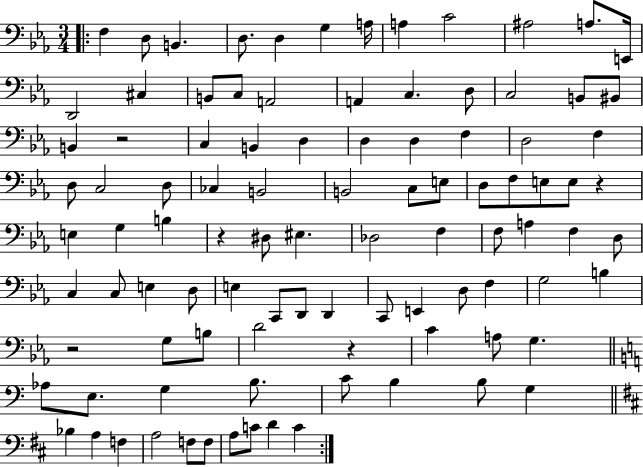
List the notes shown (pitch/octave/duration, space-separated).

F3/q D3/e B2/q. D3/e. D3/q G3/q A3/s A3/q C4/h A#3/h A3/e. E2/s D2/h C#3/q B2/e C3/e A2/h A2/q C3/q. D3/e C3/h B2/e B#2/e B2/q R/h C3/q B2/q D3/q D3/q D3/q F3/q D3/h F3/q D3/e C3/h D3/e Cb3/q B2/h B2/h C3/e E3/e D3/e F3/e E3/e E3/e R/q E3/q G3/q B3/q R/q D#3/e E#3/q. Db3/h F3/q F3/e A3/q F3/q D3/e C3/q C3/e E3/q D3/e E3/q C2/e D2/e D2/q C2/e E2/q D3/e F3/q G3/h B3/q R/h G3/e B3/e D4/h R/q C4/q A3/e G3/q. Ab3/e E3/e. G3/q B3/e. C4/e B3/q B3/e G3/q Bb3/q A3/q F3/q A3/h F3/e F3/e A3/e C4/e D4/q C4/q